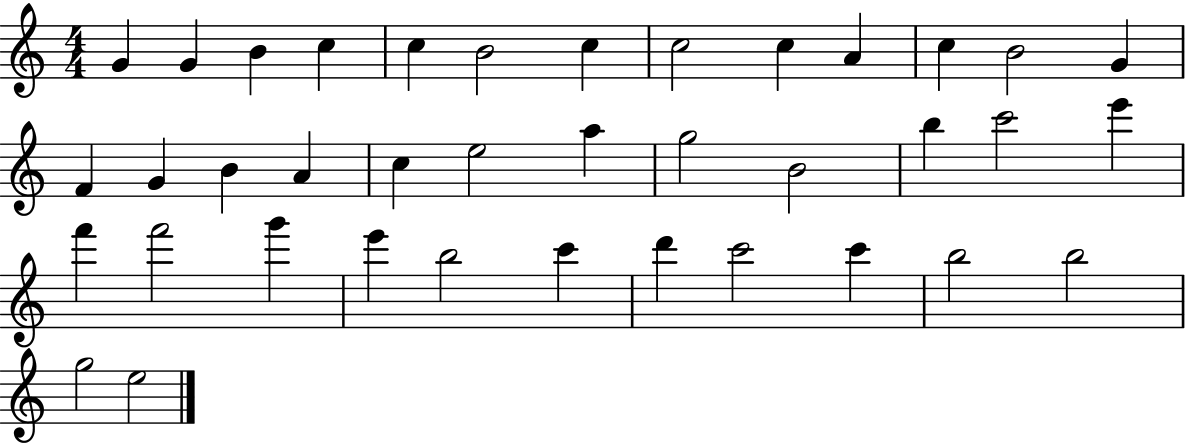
X:1
T:
M:4/4
L:1/8
K:C
G2 G2 B2 c2 | c2 B4 c2 | c4 c2 A2 | c2 B4 G2 |
F2 G2 B2 A2 | c2 e4 a2 | g4 B4 | b2 c'4 e'2 |
f'2 f'4 g'2 | e'2 b4 c'2 | d'2 c'4 c'2 | b4 b4 |
g4 e4 |]